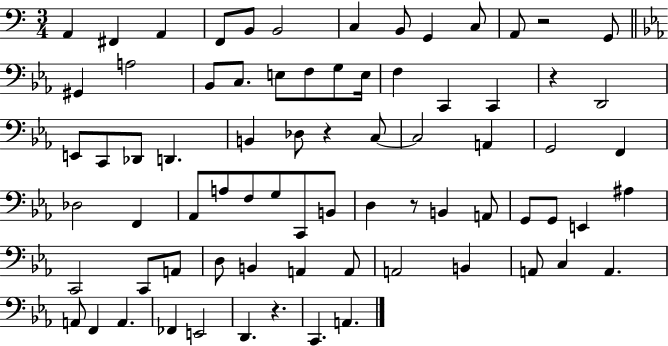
A2/q F#2/q A2/q F2/e B2/e B2/h C3/q B2/e G2/q C3/e A2/e R/h G2/e G#2/q A3/h Bb2/e C3/e. E3/e F3/e G3/e E3/s F3/q C2/q C2/q R/q D2/h E2/e C2/e Db2/e D2/q. B2/q Db3/e R/q C3/e C3/h A2/q G2/h F2/q Db3/h F2/q Ab2/e A3/e F3/e G3/e C2/e B2/e D3/q R/e B2/q A2/e G2/e G2/e E2/q A#3/q C2/h C2/e A2/e D3/e B2/q A2/q A2/e A2/h B2/q A2/e C3/q A2/q. A2/e F2/q A2/q. Fb2/q E2/h D2/q. R/q. C2/q. A2/q.